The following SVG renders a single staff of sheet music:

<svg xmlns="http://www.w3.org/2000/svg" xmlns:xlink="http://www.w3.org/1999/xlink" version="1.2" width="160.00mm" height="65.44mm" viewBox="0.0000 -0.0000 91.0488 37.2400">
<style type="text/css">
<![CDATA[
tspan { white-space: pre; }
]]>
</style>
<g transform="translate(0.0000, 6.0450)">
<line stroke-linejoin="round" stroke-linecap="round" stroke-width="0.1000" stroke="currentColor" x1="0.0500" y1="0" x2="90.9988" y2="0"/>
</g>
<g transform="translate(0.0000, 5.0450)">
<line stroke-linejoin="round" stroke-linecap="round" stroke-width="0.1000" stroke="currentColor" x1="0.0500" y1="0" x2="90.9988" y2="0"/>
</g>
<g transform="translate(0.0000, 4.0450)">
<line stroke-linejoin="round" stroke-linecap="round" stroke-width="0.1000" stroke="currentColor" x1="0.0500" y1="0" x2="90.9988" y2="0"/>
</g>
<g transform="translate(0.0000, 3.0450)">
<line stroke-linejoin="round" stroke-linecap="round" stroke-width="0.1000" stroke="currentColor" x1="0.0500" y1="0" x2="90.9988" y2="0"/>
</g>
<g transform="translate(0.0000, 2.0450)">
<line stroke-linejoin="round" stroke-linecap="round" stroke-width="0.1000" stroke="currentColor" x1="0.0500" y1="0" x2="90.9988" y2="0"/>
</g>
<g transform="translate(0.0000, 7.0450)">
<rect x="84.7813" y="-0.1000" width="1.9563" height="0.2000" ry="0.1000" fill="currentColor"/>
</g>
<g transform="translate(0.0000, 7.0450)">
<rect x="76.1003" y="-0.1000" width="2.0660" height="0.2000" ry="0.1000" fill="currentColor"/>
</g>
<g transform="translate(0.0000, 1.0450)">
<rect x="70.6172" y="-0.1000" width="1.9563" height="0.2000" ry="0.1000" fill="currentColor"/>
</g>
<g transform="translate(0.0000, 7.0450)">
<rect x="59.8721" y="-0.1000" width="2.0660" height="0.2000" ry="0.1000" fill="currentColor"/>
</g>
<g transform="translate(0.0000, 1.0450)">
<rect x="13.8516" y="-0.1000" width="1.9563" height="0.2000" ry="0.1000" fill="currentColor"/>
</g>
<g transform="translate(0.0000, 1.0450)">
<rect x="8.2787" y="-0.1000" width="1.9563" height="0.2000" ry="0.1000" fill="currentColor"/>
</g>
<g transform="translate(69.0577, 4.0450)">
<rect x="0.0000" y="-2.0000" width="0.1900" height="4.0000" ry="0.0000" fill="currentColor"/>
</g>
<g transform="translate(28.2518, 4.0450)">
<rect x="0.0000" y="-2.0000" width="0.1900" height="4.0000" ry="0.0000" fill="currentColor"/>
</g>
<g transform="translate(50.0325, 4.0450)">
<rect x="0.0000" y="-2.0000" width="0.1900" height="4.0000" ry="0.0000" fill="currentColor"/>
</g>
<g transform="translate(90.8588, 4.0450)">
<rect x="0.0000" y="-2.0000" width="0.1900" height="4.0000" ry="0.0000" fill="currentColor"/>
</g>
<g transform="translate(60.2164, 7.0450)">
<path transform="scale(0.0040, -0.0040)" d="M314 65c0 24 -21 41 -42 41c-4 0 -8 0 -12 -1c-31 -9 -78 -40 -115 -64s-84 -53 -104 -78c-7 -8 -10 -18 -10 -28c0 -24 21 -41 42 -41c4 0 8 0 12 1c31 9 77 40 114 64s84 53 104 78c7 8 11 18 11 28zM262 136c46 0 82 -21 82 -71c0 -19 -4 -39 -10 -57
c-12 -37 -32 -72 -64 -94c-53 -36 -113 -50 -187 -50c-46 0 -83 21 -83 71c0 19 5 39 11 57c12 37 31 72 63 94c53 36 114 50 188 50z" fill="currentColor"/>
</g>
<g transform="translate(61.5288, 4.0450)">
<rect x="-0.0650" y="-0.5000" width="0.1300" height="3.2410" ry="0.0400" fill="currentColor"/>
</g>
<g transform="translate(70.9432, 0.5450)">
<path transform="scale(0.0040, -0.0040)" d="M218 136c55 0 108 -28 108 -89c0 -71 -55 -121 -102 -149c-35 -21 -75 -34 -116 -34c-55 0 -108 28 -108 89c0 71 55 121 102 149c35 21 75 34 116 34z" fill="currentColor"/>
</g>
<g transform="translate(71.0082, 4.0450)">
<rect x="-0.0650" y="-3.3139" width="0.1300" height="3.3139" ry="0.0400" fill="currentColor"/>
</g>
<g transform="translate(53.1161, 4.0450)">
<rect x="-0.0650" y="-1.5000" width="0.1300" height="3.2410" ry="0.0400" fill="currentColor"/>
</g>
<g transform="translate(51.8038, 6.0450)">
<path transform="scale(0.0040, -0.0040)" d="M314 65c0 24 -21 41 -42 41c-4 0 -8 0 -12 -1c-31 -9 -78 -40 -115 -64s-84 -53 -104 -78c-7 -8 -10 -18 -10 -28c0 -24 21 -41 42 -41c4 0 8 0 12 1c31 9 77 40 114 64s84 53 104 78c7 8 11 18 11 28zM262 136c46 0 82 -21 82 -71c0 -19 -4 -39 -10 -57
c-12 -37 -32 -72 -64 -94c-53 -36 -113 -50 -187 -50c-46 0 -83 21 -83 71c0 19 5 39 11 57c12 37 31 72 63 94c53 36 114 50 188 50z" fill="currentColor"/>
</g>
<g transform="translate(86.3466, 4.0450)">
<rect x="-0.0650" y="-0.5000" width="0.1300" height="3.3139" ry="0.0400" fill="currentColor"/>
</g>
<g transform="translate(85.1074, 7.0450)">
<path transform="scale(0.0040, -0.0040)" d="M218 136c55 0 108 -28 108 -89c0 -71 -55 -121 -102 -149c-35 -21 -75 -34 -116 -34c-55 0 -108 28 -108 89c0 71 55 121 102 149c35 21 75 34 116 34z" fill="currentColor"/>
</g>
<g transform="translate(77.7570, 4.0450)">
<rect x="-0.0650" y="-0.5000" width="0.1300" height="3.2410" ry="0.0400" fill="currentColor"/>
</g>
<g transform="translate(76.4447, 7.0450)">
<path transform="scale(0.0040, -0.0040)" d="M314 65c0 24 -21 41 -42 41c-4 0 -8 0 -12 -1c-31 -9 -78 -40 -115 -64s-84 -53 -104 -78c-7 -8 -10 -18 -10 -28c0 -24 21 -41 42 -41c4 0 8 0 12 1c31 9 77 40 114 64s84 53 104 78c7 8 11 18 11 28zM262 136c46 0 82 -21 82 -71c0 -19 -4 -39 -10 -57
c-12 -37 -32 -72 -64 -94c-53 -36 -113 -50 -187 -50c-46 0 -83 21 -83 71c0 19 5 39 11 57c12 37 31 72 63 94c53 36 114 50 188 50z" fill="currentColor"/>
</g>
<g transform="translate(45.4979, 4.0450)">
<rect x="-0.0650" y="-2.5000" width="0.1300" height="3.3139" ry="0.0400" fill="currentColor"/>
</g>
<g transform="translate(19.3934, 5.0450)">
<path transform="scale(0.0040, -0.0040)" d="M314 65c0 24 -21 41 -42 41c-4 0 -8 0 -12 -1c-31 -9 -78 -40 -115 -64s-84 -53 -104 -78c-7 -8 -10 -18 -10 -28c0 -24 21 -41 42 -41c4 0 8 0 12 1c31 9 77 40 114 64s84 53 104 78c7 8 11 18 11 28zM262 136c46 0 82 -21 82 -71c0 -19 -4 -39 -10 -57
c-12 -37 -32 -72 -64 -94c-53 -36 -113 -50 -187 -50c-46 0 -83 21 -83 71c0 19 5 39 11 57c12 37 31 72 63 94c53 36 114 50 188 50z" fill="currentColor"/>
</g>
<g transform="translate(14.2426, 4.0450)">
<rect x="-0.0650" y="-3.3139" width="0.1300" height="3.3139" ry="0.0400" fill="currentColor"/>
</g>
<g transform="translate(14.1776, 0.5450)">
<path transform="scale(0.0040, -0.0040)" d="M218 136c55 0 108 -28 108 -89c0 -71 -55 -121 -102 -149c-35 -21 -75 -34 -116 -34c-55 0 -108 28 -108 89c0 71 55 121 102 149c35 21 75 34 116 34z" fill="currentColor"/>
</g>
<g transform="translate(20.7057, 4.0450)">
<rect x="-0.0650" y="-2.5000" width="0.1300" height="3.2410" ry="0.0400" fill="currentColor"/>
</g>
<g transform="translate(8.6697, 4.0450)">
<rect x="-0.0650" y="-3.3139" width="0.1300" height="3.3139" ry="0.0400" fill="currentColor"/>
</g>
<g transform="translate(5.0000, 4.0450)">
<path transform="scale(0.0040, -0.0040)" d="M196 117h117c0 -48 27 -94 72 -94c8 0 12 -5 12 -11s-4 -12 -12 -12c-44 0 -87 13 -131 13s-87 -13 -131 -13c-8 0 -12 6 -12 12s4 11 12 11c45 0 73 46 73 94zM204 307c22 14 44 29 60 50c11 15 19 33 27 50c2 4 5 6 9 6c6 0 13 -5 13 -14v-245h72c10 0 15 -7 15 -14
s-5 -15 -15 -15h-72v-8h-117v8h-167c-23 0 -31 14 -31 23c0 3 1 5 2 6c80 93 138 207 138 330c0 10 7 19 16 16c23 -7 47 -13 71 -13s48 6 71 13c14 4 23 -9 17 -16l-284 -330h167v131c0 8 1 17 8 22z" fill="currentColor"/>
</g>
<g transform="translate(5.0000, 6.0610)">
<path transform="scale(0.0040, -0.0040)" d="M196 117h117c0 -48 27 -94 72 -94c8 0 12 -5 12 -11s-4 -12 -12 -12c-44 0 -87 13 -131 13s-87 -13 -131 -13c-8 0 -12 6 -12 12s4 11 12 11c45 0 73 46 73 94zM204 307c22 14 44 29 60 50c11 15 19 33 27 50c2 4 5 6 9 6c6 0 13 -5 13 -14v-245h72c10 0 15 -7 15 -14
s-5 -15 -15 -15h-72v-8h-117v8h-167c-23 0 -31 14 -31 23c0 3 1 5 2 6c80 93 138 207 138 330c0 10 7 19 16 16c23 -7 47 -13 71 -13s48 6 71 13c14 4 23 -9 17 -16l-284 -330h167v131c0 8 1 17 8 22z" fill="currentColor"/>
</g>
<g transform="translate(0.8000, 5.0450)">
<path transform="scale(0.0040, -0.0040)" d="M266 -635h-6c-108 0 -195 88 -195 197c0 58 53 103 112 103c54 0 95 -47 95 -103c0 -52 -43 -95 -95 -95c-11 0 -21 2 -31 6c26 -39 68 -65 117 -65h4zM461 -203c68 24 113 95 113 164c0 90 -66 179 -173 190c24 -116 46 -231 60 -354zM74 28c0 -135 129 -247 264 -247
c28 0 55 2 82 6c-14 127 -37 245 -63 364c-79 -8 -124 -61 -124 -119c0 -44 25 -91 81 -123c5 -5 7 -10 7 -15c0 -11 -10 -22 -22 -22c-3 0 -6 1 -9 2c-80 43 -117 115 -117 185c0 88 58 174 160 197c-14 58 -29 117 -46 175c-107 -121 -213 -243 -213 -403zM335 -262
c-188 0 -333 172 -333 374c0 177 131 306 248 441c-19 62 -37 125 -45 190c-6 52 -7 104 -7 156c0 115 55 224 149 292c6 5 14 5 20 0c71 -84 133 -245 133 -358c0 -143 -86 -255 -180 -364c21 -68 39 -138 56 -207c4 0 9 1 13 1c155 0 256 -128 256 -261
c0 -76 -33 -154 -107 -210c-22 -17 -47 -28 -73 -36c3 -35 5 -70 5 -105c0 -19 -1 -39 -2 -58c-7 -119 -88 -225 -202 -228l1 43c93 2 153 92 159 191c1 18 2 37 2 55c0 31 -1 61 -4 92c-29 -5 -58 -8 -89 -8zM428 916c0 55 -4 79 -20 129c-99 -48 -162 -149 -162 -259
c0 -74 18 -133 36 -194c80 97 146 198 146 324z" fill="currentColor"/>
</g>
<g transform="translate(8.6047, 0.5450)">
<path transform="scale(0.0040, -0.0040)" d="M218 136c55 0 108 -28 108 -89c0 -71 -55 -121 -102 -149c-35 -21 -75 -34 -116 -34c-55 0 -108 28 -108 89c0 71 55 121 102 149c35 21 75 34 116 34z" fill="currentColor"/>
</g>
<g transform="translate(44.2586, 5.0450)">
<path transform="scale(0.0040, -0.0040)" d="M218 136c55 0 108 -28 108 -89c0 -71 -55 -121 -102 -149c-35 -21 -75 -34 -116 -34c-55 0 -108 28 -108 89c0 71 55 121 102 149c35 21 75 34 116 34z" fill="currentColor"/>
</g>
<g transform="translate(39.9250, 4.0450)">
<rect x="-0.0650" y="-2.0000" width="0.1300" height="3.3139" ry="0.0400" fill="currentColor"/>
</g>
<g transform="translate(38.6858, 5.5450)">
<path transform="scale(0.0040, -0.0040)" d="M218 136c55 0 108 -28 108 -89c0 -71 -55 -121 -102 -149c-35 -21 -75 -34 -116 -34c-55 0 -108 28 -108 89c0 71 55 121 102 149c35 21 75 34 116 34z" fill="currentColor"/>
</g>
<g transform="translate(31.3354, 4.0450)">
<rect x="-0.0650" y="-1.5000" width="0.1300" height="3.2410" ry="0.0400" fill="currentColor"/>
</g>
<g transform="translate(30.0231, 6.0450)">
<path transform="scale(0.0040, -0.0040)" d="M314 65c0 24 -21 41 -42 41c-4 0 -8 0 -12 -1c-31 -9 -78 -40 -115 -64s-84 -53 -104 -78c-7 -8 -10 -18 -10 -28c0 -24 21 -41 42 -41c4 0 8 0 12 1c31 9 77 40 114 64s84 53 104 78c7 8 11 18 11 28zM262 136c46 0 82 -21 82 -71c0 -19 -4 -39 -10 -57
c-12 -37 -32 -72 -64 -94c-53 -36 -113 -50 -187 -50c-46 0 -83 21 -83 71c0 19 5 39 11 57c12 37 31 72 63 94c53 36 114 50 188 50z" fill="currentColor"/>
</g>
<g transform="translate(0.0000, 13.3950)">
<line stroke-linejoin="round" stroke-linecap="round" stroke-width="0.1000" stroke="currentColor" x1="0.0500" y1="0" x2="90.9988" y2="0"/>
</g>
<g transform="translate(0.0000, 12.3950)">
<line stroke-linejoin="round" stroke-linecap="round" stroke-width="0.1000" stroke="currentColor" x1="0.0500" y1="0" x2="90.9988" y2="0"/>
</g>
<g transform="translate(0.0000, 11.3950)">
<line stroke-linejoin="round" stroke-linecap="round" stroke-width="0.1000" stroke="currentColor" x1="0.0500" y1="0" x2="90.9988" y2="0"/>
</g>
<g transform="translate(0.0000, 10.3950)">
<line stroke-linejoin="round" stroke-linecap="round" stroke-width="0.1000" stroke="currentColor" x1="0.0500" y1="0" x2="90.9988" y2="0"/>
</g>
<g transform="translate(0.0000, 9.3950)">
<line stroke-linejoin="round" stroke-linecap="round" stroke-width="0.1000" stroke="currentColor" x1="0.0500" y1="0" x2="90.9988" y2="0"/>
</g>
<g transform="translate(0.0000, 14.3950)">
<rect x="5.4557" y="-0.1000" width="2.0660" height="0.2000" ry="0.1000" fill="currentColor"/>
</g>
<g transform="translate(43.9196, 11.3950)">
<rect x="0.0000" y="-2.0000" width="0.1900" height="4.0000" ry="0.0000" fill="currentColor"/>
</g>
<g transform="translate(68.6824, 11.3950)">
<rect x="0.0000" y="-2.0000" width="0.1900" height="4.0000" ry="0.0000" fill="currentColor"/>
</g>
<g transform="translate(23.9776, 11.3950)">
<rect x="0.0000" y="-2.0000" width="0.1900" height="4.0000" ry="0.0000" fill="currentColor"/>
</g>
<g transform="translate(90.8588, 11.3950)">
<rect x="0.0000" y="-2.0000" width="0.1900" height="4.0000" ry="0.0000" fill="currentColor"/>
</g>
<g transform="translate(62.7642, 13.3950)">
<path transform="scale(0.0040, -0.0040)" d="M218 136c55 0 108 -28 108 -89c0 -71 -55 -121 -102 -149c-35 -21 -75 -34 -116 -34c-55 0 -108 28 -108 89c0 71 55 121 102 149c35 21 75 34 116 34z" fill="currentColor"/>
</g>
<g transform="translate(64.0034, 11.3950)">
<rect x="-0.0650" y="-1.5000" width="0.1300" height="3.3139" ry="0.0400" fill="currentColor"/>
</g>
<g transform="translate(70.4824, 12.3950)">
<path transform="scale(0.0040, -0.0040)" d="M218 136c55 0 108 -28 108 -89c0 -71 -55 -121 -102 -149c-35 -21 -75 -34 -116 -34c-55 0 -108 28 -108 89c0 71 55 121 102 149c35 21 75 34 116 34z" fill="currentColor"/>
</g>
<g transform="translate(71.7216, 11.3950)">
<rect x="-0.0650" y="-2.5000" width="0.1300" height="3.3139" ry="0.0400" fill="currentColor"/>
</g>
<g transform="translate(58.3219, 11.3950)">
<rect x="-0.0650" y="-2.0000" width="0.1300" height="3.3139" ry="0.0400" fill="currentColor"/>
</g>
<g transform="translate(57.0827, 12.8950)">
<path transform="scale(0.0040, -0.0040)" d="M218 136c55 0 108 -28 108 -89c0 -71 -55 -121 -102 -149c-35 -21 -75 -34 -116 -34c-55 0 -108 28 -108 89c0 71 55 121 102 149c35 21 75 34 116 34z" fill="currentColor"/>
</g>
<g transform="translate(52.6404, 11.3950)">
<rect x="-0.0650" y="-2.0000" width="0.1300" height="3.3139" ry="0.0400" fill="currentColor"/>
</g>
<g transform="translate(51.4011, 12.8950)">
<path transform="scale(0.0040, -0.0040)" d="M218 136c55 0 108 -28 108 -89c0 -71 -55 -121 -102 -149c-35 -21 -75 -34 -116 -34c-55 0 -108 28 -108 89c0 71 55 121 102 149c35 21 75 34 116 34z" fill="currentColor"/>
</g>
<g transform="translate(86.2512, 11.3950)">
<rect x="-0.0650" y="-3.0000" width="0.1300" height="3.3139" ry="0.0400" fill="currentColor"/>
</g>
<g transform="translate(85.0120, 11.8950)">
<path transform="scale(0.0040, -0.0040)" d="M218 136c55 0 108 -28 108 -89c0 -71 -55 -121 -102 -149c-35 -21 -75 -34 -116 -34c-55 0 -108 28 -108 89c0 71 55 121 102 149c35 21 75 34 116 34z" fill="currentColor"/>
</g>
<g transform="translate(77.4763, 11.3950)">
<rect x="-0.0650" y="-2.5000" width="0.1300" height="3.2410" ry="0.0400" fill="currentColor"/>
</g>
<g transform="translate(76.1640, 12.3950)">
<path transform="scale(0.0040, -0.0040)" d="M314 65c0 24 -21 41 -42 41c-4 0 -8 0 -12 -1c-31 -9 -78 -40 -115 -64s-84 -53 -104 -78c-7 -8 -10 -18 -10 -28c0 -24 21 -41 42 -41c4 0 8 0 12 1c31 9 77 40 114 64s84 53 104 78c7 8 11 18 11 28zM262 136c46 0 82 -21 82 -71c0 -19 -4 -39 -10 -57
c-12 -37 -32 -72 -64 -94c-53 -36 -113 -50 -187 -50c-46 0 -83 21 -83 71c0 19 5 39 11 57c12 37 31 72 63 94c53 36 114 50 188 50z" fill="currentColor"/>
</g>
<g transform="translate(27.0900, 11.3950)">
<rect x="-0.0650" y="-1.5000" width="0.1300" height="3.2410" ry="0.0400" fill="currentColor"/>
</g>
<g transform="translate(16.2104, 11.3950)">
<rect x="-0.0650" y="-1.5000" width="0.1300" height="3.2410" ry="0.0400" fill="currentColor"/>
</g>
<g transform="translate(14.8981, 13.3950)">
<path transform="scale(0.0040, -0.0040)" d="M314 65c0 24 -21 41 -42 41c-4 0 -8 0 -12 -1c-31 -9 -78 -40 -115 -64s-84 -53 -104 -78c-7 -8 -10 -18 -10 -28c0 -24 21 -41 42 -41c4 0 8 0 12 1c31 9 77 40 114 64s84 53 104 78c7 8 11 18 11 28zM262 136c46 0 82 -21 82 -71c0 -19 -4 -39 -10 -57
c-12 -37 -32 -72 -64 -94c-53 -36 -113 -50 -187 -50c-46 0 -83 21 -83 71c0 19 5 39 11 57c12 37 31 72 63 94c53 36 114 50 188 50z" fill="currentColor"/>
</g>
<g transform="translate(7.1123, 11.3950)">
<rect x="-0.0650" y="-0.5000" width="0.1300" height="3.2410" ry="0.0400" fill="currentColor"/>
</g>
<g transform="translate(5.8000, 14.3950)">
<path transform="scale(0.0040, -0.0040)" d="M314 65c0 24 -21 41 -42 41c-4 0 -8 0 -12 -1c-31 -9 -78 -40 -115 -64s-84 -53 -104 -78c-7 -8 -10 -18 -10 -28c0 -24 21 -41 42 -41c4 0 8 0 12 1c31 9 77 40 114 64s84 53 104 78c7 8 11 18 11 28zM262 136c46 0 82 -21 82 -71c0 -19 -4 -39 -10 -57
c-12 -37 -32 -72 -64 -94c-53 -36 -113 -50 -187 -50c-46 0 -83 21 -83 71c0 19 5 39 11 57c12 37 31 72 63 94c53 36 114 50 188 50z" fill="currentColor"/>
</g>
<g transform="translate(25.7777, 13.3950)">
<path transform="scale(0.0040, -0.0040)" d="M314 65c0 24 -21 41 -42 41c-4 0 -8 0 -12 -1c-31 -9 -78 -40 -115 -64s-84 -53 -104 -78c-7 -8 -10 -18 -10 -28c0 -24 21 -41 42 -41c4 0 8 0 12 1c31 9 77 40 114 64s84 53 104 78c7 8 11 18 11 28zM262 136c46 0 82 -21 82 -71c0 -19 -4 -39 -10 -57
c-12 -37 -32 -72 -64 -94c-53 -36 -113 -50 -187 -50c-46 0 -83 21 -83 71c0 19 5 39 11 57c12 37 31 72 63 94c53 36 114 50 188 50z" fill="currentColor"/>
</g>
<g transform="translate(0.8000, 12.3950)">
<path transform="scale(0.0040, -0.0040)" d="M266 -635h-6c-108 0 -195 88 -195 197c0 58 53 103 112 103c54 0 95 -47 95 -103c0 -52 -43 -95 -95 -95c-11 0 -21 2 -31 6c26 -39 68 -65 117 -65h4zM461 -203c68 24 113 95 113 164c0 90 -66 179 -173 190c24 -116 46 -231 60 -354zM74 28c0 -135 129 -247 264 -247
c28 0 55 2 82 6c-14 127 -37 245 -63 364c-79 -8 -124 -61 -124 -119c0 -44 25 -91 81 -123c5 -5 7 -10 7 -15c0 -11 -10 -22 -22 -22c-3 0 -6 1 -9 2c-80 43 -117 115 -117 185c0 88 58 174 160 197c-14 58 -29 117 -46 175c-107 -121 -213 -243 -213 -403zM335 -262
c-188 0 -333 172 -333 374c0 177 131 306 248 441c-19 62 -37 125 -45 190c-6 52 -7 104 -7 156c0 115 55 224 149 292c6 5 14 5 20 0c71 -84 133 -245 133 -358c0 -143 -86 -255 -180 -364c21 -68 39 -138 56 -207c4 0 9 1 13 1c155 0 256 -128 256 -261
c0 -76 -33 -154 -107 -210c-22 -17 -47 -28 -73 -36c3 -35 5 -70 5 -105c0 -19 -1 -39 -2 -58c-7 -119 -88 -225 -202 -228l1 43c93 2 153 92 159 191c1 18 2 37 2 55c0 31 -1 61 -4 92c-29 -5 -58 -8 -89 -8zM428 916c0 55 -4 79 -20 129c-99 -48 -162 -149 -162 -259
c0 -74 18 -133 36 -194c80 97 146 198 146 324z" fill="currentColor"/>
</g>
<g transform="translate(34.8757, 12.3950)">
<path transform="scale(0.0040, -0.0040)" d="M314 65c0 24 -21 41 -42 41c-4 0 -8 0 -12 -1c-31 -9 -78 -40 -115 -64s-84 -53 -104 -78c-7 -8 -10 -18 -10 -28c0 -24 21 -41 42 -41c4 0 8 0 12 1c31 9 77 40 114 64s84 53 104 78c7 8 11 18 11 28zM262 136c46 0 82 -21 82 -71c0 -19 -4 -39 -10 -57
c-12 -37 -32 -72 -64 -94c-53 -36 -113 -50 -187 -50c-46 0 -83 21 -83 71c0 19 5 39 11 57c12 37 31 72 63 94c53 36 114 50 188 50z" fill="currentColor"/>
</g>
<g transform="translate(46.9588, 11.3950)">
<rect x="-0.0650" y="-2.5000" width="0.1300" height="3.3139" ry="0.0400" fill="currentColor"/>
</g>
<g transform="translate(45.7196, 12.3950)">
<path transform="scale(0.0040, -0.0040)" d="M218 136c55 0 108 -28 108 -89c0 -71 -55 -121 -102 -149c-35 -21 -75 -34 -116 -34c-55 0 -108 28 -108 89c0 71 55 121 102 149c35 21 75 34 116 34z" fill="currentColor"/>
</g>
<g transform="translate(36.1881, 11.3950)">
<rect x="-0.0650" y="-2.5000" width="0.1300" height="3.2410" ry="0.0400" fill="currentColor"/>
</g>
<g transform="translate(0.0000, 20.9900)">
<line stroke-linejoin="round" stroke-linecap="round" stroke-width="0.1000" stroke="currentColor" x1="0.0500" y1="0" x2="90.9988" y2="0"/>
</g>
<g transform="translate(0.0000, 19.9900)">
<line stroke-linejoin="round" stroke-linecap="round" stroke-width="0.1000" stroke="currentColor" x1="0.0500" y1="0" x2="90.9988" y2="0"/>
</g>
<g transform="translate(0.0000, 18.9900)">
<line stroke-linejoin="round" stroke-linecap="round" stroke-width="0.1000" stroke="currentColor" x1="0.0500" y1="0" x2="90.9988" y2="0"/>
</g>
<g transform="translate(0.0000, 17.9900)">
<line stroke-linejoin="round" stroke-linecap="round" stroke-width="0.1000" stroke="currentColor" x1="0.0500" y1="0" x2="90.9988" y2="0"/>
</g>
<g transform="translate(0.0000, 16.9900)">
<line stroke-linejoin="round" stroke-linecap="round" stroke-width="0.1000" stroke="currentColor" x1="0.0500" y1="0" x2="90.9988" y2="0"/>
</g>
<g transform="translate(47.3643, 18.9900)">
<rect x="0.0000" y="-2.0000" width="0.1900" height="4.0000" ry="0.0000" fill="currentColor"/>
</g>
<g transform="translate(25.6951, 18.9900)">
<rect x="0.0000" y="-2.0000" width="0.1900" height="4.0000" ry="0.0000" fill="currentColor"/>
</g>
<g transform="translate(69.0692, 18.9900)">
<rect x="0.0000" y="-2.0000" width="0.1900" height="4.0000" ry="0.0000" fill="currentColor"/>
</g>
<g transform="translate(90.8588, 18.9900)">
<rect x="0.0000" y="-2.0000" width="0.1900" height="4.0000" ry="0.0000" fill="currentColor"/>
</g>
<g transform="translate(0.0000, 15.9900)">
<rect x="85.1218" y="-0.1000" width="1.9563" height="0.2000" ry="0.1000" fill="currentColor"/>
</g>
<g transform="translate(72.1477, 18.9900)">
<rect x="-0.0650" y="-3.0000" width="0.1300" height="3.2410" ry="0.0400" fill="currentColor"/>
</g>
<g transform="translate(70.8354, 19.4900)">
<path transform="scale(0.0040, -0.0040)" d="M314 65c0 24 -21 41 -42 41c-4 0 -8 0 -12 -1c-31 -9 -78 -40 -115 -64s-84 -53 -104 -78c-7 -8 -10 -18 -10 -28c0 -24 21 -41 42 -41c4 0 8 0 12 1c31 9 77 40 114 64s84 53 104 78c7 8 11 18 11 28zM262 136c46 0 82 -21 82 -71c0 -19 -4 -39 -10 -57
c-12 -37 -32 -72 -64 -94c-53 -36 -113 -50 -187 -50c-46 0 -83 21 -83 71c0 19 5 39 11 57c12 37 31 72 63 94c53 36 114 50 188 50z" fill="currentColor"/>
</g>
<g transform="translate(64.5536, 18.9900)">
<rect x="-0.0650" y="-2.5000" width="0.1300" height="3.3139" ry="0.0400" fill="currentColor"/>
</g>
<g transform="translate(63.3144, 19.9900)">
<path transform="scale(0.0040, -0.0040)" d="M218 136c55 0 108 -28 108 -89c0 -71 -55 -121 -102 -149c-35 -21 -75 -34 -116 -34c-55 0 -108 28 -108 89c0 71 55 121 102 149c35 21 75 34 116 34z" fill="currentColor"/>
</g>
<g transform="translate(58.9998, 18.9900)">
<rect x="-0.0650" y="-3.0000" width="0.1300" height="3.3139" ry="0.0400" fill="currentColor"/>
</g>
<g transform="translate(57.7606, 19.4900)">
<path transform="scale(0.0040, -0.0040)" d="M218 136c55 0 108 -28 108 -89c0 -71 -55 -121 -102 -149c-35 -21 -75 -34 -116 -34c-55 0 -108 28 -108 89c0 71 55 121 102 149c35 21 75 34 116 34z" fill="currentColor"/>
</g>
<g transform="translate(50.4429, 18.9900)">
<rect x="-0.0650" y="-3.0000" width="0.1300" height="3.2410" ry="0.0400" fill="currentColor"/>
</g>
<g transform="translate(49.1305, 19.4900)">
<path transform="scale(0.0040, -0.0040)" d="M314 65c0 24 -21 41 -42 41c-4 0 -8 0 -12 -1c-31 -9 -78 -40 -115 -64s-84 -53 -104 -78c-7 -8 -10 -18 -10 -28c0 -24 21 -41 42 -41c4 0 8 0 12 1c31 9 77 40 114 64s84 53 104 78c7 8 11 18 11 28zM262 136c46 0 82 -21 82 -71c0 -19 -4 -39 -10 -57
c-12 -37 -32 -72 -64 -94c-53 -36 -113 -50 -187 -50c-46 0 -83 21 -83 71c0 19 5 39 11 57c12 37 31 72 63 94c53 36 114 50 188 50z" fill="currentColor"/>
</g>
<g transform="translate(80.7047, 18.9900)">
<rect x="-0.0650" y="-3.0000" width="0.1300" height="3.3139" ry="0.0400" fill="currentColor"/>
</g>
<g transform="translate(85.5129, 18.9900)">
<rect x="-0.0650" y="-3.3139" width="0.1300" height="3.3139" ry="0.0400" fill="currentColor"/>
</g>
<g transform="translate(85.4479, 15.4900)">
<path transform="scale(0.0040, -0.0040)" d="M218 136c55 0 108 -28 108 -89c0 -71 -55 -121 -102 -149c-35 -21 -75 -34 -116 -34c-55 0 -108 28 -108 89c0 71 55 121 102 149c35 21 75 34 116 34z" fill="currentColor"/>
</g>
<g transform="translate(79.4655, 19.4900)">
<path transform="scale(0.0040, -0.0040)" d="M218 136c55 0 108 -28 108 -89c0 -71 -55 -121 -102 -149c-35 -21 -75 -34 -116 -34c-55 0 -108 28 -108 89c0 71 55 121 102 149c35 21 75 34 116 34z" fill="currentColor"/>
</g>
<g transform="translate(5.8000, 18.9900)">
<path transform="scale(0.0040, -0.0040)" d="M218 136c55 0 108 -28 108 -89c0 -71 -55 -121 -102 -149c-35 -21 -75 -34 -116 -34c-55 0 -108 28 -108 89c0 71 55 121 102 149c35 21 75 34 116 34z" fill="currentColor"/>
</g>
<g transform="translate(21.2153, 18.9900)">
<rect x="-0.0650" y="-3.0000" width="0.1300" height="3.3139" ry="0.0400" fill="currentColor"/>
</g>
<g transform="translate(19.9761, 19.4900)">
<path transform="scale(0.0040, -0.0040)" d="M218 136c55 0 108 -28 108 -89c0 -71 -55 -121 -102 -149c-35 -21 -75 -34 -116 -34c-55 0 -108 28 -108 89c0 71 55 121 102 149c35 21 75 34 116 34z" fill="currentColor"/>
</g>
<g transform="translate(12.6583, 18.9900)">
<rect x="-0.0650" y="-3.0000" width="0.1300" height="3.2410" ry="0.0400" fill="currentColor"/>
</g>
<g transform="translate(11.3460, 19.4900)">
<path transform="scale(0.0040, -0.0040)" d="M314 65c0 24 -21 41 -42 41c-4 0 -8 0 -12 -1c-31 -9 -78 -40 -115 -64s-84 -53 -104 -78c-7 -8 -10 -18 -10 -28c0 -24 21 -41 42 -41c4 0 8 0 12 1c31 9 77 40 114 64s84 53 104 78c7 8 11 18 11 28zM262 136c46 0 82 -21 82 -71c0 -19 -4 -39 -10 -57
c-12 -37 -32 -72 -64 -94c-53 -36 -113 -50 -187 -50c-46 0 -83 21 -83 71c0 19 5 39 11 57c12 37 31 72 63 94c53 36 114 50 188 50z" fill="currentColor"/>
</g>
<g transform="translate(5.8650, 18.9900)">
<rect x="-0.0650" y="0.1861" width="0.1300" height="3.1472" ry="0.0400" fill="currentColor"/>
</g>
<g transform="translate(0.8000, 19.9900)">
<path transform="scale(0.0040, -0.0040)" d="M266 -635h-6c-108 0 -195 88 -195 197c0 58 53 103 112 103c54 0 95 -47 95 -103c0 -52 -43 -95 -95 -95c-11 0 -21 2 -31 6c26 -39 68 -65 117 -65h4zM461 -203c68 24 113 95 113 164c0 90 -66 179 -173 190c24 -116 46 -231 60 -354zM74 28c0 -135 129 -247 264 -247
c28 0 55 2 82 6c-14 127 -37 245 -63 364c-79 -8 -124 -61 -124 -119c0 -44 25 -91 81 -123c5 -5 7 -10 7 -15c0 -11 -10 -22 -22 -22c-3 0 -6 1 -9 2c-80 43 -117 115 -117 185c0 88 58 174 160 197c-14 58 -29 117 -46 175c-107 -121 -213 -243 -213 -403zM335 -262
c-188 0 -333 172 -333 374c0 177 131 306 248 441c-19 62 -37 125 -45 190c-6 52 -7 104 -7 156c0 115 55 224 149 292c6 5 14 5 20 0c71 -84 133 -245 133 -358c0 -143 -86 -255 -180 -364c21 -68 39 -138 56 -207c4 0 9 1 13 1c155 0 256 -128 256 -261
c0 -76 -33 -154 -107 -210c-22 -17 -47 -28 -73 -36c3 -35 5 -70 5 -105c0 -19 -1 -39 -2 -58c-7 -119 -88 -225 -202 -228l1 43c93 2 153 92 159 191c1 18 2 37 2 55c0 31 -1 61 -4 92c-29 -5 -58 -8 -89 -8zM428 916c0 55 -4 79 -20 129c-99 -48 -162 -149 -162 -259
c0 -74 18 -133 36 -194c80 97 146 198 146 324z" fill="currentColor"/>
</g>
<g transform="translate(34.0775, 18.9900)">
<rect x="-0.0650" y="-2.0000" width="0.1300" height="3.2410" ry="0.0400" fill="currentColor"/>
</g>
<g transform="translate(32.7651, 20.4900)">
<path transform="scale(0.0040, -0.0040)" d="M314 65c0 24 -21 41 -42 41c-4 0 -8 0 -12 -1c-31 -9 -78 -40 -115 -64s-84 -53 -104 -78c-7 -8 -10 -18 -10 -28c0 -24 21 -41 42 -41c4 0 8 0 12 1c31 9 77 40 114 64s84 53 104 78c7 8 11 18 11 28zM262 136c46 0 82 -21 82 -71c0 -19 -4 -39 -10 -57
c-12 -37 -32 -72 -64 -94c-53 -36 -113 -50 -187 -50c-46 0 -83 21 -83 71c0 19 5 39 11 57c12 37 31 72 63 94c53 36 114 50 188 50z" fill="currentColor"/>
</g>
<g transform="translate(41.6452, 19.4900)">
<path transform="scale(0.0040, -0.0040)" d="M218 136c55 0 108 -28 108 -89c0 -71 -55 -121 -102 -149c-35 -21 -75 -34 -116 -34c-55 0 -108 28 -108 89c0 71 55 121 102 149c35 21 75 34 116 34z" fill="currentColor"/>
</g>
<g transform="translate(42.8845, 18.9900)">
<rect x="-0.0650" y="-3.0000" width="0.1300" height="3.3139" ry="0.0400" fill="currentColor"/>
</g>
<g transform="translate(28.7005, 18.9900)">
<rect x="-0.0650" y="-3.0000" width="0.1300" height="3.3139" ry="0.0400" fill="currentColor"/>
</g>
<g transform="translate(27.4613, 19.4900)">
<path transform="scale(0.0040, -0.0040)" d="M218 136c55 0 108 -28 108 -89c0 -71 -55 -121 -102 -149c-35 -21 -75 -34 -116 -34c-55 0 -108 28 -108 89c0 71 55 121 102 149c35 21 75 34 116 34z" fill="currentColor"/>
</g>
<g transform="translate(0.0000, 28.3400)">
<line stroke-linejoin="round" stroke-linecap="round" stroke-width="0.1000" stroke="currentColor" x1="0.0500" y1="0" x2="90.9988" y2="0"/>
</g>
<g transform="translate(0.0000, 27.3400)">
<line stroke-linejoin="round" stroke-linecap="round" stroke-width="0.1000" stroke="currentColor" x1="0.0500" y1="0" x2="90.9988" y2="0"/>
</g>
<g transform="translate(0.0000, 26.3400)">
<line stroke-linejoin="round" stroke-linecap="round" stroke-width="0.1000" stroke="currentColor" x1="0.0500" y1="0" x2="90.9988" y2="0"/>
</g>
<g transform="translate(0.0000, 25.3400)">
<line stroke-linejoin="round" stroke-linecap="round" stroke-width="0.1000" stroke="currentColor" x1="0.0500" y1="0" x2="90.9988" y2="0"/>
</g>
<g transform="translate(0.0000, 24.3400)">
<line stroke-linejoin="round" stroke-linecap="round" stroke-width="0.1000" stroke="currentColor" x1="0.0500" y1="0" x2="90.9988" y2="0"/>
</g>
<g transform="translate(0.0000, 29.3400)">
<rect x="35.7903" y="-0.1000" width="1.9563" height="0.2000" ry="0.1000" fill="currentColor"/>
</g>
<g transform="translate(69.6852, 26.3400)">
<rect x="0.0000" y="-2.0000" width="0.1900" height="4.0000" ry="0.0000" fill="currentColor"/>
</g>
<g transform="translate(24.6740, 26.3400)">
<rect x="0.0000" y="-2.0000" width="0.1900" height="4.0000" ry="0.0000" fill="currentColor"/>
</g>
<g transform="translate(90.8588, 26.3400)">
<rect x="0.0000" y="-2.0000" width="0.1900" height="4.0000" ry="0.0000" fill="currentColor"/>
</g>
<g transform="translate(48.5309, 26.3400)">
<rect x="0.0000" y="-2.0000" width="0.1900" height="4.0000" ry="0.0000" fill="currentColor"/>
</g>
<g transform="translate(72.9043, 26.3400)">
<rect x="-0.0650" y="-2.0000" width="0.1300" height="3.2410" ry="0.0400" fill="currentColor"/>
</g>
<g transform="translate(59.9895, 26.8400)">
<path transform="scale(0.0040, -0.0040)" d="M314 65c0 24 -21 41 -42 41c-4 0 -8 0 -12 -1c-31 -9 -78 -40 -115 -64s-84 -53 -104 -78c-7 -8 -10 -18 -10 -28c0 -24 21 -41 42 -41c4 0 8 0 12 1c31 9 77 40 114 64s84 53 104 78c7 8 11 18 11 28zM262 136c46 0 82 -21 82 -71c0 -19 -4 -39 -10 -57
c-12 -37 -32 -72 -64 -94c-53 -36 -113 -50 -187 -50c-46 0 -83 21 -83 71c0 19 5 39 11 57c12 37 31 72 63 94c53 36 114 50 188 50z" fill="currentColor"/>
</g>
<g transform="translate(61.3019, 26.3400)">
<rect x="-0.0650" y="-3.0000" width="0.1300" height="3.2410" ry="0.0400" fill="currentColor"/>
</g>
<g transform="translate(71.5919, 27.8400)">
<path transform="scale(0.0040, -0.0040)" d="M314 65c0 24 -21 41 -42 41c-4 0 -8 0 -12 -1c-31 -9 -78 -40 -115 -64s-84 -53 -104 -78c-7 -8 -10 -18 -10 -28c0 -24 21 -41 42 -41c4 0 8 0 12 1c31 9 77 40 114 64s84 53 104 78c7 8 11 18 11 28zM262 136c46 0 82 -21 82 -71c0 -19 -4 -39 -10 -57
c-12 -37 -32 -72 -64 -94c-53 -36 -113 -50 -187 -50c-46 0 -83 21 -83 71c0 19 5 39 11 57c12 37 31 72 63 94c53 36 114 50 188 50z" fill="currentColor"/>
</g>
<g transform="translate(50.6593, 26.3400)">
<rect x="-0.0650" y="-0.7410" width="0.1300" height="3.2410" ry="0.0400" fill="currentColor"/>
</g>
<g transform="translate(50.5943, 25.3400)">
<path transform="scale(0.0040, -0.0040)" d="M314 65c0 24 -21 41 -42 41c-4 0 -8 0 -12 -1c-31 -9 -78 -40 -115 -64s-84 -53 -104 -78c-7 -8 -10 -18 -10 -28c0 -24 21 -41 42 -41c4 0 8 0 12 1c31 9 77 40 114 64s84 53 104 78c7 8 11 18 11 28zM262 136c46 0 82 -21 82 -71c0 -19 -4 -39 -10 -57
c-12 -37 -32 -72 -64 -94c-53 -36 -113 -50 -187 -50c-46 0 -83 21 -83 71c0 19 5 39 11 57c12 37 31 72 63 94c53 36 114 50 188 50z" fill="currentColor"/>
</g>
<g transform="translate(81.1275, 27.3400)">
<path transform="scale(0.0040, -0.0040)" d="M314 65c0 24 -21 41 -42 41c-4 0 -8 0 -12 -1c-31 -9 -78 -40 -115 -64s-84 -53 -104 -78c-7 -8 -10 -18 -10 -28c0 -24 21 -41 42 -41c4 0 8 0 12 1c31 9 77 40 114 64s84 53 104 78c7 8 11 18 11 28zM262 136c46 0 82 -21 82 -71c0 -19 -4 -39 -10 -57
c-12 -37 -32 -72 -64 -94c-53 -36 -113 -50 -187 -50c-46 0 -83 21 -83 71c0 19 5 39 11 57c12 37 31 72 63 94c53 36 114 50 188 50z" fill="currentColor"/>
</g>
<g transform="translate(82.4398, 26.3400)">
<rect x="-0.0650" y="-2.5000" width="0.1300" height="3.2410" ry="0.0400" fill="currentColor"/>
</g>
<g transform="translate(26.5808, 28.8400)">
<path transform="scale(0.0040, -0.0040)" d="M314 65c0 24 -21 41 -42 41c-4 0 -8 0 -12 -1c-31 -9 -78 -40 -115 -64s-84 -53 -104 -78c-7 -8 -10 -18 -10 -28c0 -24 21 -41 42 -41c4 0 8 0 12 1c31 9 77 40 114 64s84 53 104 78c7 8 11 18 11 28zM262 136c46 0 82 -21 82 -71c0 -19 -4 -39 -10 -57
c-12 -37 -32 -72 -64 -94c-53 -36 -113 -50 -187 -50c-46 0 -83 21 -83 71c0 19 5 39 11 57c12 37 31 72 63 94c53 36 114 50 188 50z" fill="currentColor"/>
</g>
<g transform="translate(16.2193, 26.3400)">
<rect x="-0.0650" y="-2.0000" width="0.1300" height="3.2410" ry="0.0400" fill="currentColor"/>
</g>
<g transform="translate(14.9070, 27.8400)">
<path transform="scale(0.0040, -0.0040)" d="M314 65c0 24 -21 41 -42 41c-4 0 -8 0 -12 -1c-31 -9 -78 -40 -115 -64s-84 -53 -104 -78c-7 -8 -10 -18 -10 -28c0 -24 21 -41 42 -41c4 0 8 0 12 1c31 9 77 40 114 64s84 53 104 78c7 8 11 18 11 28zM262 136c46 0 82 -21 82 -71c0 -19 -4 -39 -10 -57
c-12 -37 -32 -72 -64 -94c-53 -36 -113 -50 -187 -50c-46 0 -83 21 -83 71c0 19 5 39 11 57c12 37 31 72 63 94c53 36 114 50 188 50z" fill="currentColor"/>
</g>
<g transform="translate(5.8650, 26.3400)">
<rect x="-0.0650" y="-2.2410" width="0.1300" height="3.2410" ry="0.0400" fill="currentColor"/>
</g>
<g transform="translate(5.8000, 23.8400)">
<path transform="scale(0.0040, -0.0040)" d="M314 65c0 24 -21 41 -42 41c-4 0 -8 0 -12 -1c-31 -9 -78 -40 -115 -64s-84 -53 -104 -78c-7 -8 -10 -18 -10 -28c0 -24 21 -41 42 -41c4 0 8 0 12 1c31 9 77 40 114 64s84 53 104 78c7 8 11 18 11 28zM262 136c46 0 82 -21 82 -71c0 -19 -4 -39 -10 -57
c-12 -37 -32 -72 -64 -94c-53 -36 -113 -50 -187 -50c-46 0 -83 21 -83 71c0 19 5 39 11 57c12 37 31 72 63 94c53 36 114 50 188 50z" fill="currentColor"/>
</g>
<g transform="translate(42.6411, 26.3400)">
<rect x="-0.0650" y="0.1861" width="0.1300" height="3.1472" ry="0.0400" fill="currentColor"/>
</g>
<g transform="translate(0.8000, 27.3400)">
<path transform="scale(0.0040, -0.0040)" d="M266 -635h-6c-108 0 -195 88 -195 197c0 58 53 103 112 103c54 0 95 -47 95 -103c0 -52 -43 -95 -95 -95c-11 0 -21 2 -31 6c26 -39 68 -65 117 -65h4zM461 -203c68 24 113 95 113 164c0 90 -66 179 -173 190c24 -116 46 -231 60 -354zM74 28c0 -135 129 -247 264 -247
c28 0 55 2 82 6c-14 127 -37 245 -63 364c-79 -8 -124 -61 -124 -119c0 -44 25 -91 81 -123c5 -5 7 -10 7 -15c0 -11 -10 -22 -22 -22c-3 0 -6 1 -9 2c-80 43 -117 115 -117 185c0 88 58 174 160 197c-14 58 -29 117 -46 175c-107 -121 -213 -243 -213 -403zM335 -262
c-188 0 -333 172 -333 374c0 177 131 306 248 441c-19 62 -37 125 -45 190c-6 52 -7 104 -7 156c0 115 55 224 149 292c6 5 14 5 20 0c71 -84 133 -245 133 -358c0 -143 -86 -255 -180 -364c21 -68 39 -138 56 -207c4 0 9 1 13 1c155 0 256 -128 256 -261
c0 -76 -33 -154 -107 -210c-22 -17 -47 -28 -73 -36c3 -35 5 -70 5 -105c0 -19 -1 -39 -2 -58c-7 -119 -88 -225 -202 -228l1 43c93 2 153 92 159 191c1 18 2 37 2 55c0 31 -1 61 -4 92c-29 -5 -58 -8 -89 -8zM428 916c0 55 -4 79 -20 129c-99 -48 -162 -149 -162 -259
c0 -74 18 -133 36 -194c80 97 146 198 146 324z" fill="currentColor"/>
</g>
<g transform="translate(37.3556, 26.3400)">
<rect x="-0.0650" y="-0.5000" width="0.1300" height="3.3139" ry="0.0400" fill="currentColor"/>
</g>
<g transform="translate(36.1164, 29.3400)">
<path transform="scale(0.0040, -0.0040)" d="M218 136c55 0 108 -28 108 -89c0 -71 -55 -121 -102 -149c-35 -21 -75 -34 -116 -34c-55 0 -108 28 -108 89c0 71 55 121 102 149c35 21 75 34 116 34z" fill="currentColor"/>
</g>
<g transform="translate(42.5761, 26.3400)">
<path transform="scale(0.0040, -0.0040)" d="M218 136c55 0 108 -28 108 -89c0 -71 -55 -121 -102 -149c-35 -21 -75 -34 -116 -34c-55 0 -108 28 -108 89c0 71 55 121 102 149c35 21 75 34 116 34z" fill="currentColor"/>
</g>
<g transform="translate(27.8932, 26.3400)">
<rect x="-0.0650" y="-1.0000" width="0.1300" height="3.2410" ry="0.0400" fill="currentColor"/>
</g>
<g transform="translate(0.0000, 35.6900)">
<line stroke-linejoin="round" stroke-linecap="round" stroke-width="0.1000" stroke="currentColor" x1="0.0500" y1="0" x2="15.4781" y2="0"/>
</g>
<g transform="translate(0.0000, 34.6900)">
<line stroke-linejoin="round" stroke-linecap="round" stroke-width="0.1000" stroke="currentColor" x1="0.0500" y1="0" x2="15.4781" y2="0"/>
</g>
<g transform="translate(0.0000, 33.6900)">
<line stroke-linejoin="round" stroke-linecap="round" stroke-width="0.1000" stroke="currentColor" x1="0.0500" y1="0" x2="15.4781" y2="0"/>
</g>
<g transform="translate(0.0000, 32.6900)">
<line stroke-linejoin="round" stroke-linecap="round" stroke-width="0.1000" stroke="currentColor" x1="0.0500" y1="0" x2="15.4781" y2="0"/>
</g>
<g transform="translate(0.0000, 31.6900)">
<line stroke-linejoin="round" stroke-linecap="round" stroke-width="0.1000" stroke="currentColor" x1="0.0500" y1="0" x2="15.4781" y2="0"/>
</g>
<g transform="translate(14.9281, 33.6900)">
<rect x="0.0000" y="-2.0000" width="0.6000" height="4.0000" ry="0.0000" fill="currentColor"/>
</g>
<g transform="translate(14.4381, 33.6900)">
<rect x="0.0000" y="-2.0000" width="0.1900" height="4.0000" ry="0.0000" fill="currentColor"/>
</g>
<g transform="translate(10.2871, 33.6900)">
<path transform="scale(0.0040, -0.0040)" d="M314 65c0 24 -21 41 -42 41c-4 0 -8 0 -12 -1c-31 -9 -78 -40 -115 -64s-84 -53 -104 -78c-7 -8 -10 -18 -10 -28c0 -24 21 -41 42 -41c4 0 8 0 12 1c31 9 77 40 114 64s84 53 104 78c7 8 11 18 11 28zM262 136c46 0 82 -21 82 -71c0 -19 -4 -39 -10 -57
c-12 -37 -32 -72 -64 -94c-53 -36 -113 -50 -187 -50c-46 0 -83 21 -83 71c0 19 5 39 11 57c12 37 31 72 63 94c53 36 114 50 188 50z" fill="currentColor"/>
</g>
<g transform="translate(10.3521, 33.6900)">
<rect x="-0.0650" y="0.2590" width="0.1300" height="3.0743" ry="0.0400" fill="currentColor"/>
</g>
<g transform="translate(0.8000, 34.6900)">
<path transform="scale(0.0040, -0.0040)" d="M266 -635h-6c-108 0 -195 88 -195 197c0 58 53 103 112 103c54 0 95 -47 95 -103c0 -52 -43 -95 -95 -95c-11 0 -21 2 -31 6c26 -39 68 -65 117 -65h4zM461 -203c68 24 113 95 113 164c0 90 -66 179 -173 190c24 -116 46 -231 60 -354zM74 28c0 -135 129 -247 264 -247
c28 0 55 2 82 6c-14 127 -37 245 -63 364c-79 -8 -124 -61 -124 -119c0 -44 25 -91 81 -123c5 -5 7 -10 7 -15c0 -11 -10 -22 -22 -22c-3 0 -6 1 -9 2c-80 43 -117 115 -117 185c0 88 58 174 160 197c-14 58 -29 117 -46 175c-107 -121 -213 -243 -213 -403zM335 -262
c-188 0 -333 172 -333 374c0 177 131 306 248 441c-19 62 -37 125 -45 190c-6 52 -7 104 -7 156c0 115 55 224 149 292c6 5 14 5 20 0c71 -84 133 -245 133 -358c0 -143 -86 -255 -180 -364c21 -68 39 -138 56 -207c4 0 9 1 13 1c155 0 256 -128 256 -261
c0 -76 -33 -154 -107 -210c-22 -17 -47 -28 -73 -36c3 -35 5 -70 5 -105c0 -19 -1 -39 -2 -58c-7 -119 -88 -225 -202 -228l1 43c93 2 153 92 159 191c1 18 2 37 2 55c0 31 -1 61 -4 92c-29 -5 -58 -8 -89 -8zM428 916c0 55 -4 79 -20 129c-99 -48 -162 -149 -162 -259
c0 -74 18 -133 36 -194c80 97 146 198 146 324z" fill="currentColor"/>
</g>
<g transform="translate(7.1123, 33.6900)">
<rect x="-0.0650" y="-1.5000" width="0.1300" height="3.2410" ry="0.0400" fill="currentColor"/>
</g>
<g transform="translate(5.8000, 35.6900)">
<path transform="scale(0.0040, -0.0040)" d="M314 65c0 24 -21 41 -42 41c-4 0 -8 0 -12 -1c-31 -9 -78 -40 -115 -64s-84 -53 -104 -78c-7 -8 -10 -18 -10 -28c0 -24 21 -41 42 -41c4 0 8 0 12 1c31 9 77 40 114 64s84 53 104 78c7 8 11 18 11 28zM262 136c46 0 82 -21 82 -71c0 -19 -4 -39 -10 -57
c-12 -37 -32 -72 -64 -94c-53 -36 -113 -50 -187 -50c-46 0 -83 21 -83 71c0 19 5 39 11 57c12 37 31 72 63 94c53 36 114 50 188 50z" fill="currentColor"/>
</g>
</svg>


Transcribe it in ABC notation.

X:1
T:
M:4/4
L:1/8
K:C
b2 b2 G4 | E4 F2 G2 | E4 C4 | b2 C4 C2 |
C4 E4 | E4 G4 | G2 F2 F2 E2 | G2 G4 A2 |
B2 A4 A2 | A2 F4 A2 | A4 A2 G2 | A4 A2 b2 |
g4 F4 | D4 C2 B2 | d4 A4 | F4 G4 |
E4 B4 |]